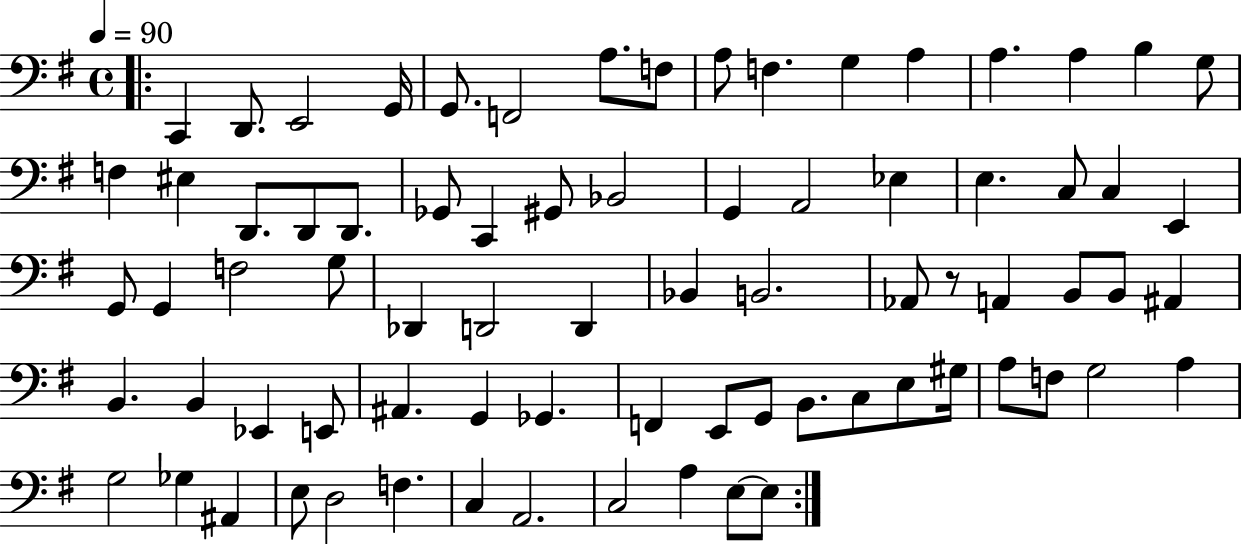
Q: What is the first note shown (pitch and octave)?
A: C2